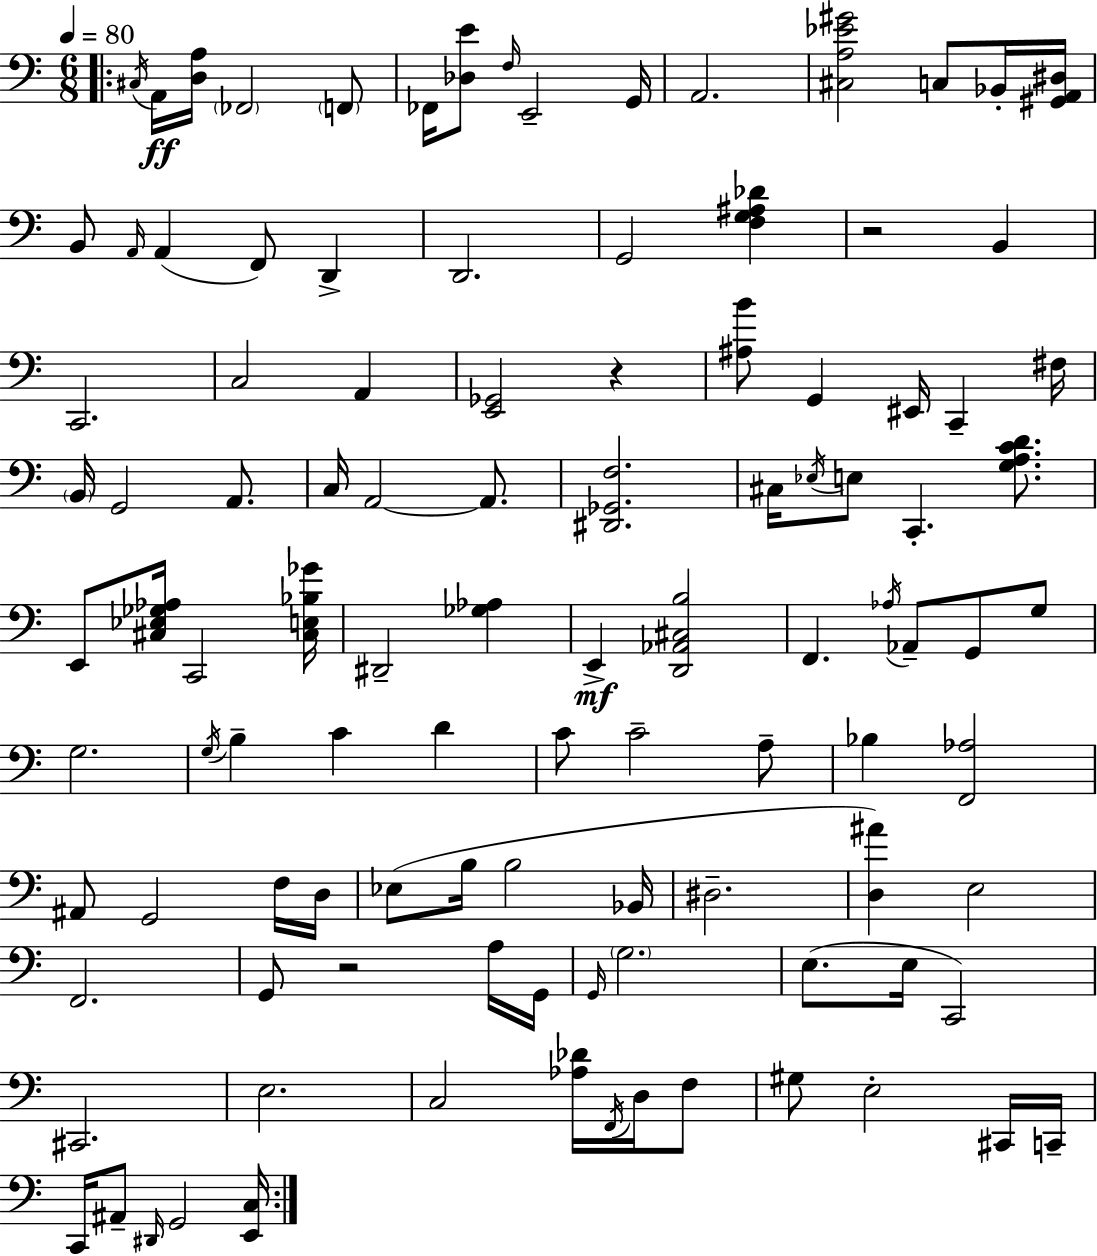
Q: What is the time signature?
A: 6/8